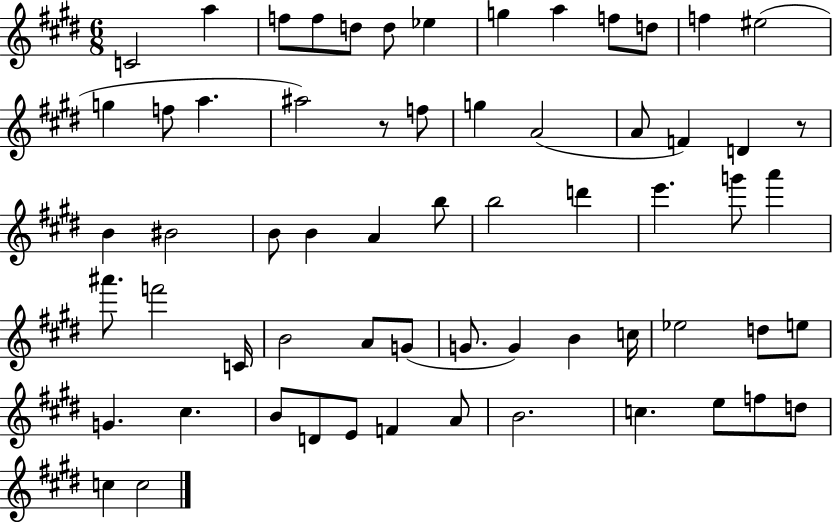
{
  \clef treble
  \numericTimeSignature
  \time 6/8
  \key e \major
  c'2 a''4 | f''8 f''8 d''8 d''8 ees''4 | g''4 a''4 f''8 d''8 | f''4 eis''2( | \break g''4 f''8 a''4. | ais''2) r8 f''8 | g''4 a'2( | a'8 f'4) d'4 r8 | \break b'4 bis'2 | b'8 b'4 a'4 b''8 | b''2 d'''4 | e'''4. g'''8 a'''4 | \break ais'''8. f'''2 c'16 | b'2 a'8 g'8( | g'8. g'4) b'4 c''16 | ees''2 d''8 e''8 | \break g'4. cis''4. | b'8 d'8 e'8 f'4 a'8 | b'2. | c''4. e''8 f''8 d''8 | \break c''4 c''2 | \bar "|."
}